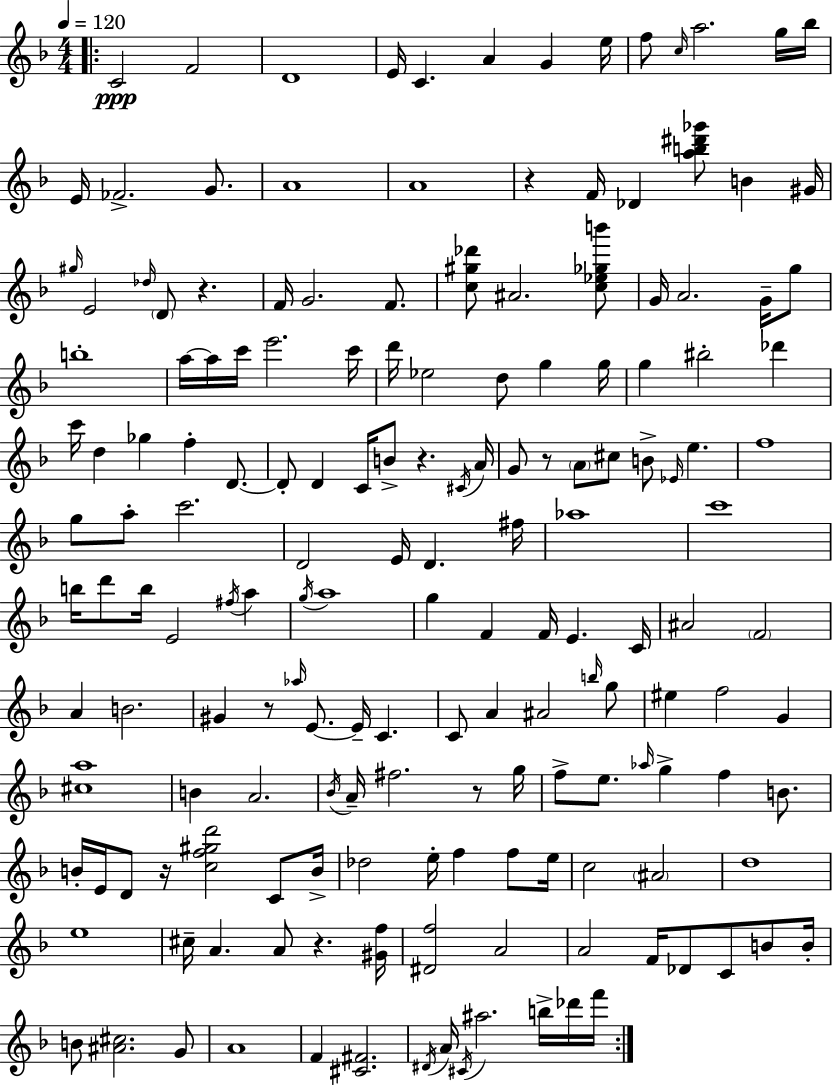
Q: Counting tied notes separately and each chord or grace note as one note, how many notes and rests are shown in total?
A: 169